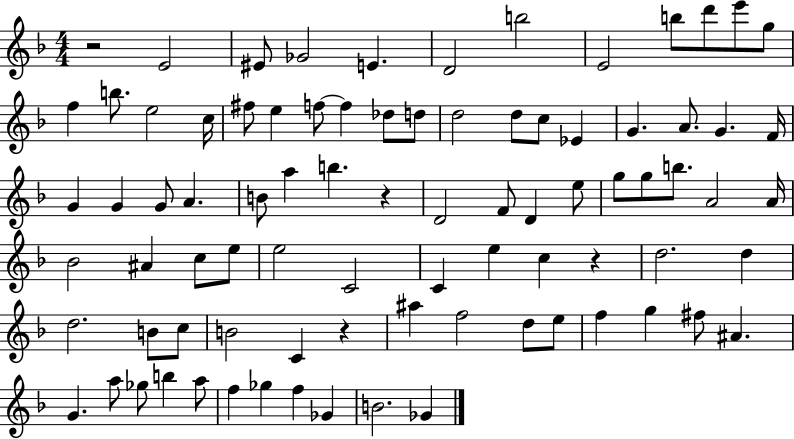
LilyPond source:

{
  \clef treble
  \numericTimeSignature
  \time 4/4
  \key f \major
  r2 e'2 | eis'8 ges'2 e'4. | d'2 b''2 | e'2 b''8 d'''8 e'''8 g''8 | \break f''4 b''8. e''2 c''16 | fis''8 e''4 f''8~ f''4 des''8 d''8 | d''2 d''8 c''8 ees'4 | g'4. a'8. g'4. f'16 | \break g'4 g'4 g'8 a'4. | b'8 a''4 b''4. r4 | d'2 f'8 d'4 e''8 | g''8 g''8 b''8. a'2 a'16 | \break bes'2 ais'4 c''8 e''8 | e''2 c'2 | c'4 e''4 c''4 r4 | d''2. d''4 | \break d''2. b'8 c''8 | b'2 c'4 r4 | ais''4 f''2 d''8 e''8 | f''4 g''4 fis''8 ais'4. | \break g'4. a''8 ges''8 b''4 a''8 | f''4 ges''4 f''4 ges'4 | b'2. ges'4 | \bar "|."
}